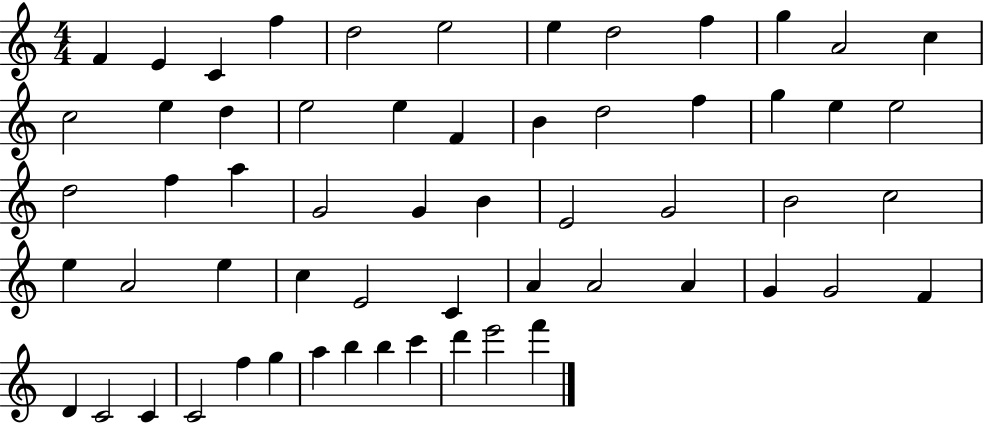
F4/q E4/q C4/q F5/q D5/h E5/h E5/q D5/h F5/q G5/q A4/h C5/q C5/h E5/q D5/q E5/h E5/q F4/q B4/q D5/h F5/q G5/q E5/q E5/h D5/h F5/q A5/q G4/h G4/q B4/q E4/h G4/h B4/h C5/h E5/q A4/h E5/q C5/q E4/h C4/q A4/q A4/h A4/q G4/q G4/h F4/q D4/q C4/h C4/q C4/h F5/q G5/q A5/q B5/q B5/q C6/q D6/q E6/h F6/q